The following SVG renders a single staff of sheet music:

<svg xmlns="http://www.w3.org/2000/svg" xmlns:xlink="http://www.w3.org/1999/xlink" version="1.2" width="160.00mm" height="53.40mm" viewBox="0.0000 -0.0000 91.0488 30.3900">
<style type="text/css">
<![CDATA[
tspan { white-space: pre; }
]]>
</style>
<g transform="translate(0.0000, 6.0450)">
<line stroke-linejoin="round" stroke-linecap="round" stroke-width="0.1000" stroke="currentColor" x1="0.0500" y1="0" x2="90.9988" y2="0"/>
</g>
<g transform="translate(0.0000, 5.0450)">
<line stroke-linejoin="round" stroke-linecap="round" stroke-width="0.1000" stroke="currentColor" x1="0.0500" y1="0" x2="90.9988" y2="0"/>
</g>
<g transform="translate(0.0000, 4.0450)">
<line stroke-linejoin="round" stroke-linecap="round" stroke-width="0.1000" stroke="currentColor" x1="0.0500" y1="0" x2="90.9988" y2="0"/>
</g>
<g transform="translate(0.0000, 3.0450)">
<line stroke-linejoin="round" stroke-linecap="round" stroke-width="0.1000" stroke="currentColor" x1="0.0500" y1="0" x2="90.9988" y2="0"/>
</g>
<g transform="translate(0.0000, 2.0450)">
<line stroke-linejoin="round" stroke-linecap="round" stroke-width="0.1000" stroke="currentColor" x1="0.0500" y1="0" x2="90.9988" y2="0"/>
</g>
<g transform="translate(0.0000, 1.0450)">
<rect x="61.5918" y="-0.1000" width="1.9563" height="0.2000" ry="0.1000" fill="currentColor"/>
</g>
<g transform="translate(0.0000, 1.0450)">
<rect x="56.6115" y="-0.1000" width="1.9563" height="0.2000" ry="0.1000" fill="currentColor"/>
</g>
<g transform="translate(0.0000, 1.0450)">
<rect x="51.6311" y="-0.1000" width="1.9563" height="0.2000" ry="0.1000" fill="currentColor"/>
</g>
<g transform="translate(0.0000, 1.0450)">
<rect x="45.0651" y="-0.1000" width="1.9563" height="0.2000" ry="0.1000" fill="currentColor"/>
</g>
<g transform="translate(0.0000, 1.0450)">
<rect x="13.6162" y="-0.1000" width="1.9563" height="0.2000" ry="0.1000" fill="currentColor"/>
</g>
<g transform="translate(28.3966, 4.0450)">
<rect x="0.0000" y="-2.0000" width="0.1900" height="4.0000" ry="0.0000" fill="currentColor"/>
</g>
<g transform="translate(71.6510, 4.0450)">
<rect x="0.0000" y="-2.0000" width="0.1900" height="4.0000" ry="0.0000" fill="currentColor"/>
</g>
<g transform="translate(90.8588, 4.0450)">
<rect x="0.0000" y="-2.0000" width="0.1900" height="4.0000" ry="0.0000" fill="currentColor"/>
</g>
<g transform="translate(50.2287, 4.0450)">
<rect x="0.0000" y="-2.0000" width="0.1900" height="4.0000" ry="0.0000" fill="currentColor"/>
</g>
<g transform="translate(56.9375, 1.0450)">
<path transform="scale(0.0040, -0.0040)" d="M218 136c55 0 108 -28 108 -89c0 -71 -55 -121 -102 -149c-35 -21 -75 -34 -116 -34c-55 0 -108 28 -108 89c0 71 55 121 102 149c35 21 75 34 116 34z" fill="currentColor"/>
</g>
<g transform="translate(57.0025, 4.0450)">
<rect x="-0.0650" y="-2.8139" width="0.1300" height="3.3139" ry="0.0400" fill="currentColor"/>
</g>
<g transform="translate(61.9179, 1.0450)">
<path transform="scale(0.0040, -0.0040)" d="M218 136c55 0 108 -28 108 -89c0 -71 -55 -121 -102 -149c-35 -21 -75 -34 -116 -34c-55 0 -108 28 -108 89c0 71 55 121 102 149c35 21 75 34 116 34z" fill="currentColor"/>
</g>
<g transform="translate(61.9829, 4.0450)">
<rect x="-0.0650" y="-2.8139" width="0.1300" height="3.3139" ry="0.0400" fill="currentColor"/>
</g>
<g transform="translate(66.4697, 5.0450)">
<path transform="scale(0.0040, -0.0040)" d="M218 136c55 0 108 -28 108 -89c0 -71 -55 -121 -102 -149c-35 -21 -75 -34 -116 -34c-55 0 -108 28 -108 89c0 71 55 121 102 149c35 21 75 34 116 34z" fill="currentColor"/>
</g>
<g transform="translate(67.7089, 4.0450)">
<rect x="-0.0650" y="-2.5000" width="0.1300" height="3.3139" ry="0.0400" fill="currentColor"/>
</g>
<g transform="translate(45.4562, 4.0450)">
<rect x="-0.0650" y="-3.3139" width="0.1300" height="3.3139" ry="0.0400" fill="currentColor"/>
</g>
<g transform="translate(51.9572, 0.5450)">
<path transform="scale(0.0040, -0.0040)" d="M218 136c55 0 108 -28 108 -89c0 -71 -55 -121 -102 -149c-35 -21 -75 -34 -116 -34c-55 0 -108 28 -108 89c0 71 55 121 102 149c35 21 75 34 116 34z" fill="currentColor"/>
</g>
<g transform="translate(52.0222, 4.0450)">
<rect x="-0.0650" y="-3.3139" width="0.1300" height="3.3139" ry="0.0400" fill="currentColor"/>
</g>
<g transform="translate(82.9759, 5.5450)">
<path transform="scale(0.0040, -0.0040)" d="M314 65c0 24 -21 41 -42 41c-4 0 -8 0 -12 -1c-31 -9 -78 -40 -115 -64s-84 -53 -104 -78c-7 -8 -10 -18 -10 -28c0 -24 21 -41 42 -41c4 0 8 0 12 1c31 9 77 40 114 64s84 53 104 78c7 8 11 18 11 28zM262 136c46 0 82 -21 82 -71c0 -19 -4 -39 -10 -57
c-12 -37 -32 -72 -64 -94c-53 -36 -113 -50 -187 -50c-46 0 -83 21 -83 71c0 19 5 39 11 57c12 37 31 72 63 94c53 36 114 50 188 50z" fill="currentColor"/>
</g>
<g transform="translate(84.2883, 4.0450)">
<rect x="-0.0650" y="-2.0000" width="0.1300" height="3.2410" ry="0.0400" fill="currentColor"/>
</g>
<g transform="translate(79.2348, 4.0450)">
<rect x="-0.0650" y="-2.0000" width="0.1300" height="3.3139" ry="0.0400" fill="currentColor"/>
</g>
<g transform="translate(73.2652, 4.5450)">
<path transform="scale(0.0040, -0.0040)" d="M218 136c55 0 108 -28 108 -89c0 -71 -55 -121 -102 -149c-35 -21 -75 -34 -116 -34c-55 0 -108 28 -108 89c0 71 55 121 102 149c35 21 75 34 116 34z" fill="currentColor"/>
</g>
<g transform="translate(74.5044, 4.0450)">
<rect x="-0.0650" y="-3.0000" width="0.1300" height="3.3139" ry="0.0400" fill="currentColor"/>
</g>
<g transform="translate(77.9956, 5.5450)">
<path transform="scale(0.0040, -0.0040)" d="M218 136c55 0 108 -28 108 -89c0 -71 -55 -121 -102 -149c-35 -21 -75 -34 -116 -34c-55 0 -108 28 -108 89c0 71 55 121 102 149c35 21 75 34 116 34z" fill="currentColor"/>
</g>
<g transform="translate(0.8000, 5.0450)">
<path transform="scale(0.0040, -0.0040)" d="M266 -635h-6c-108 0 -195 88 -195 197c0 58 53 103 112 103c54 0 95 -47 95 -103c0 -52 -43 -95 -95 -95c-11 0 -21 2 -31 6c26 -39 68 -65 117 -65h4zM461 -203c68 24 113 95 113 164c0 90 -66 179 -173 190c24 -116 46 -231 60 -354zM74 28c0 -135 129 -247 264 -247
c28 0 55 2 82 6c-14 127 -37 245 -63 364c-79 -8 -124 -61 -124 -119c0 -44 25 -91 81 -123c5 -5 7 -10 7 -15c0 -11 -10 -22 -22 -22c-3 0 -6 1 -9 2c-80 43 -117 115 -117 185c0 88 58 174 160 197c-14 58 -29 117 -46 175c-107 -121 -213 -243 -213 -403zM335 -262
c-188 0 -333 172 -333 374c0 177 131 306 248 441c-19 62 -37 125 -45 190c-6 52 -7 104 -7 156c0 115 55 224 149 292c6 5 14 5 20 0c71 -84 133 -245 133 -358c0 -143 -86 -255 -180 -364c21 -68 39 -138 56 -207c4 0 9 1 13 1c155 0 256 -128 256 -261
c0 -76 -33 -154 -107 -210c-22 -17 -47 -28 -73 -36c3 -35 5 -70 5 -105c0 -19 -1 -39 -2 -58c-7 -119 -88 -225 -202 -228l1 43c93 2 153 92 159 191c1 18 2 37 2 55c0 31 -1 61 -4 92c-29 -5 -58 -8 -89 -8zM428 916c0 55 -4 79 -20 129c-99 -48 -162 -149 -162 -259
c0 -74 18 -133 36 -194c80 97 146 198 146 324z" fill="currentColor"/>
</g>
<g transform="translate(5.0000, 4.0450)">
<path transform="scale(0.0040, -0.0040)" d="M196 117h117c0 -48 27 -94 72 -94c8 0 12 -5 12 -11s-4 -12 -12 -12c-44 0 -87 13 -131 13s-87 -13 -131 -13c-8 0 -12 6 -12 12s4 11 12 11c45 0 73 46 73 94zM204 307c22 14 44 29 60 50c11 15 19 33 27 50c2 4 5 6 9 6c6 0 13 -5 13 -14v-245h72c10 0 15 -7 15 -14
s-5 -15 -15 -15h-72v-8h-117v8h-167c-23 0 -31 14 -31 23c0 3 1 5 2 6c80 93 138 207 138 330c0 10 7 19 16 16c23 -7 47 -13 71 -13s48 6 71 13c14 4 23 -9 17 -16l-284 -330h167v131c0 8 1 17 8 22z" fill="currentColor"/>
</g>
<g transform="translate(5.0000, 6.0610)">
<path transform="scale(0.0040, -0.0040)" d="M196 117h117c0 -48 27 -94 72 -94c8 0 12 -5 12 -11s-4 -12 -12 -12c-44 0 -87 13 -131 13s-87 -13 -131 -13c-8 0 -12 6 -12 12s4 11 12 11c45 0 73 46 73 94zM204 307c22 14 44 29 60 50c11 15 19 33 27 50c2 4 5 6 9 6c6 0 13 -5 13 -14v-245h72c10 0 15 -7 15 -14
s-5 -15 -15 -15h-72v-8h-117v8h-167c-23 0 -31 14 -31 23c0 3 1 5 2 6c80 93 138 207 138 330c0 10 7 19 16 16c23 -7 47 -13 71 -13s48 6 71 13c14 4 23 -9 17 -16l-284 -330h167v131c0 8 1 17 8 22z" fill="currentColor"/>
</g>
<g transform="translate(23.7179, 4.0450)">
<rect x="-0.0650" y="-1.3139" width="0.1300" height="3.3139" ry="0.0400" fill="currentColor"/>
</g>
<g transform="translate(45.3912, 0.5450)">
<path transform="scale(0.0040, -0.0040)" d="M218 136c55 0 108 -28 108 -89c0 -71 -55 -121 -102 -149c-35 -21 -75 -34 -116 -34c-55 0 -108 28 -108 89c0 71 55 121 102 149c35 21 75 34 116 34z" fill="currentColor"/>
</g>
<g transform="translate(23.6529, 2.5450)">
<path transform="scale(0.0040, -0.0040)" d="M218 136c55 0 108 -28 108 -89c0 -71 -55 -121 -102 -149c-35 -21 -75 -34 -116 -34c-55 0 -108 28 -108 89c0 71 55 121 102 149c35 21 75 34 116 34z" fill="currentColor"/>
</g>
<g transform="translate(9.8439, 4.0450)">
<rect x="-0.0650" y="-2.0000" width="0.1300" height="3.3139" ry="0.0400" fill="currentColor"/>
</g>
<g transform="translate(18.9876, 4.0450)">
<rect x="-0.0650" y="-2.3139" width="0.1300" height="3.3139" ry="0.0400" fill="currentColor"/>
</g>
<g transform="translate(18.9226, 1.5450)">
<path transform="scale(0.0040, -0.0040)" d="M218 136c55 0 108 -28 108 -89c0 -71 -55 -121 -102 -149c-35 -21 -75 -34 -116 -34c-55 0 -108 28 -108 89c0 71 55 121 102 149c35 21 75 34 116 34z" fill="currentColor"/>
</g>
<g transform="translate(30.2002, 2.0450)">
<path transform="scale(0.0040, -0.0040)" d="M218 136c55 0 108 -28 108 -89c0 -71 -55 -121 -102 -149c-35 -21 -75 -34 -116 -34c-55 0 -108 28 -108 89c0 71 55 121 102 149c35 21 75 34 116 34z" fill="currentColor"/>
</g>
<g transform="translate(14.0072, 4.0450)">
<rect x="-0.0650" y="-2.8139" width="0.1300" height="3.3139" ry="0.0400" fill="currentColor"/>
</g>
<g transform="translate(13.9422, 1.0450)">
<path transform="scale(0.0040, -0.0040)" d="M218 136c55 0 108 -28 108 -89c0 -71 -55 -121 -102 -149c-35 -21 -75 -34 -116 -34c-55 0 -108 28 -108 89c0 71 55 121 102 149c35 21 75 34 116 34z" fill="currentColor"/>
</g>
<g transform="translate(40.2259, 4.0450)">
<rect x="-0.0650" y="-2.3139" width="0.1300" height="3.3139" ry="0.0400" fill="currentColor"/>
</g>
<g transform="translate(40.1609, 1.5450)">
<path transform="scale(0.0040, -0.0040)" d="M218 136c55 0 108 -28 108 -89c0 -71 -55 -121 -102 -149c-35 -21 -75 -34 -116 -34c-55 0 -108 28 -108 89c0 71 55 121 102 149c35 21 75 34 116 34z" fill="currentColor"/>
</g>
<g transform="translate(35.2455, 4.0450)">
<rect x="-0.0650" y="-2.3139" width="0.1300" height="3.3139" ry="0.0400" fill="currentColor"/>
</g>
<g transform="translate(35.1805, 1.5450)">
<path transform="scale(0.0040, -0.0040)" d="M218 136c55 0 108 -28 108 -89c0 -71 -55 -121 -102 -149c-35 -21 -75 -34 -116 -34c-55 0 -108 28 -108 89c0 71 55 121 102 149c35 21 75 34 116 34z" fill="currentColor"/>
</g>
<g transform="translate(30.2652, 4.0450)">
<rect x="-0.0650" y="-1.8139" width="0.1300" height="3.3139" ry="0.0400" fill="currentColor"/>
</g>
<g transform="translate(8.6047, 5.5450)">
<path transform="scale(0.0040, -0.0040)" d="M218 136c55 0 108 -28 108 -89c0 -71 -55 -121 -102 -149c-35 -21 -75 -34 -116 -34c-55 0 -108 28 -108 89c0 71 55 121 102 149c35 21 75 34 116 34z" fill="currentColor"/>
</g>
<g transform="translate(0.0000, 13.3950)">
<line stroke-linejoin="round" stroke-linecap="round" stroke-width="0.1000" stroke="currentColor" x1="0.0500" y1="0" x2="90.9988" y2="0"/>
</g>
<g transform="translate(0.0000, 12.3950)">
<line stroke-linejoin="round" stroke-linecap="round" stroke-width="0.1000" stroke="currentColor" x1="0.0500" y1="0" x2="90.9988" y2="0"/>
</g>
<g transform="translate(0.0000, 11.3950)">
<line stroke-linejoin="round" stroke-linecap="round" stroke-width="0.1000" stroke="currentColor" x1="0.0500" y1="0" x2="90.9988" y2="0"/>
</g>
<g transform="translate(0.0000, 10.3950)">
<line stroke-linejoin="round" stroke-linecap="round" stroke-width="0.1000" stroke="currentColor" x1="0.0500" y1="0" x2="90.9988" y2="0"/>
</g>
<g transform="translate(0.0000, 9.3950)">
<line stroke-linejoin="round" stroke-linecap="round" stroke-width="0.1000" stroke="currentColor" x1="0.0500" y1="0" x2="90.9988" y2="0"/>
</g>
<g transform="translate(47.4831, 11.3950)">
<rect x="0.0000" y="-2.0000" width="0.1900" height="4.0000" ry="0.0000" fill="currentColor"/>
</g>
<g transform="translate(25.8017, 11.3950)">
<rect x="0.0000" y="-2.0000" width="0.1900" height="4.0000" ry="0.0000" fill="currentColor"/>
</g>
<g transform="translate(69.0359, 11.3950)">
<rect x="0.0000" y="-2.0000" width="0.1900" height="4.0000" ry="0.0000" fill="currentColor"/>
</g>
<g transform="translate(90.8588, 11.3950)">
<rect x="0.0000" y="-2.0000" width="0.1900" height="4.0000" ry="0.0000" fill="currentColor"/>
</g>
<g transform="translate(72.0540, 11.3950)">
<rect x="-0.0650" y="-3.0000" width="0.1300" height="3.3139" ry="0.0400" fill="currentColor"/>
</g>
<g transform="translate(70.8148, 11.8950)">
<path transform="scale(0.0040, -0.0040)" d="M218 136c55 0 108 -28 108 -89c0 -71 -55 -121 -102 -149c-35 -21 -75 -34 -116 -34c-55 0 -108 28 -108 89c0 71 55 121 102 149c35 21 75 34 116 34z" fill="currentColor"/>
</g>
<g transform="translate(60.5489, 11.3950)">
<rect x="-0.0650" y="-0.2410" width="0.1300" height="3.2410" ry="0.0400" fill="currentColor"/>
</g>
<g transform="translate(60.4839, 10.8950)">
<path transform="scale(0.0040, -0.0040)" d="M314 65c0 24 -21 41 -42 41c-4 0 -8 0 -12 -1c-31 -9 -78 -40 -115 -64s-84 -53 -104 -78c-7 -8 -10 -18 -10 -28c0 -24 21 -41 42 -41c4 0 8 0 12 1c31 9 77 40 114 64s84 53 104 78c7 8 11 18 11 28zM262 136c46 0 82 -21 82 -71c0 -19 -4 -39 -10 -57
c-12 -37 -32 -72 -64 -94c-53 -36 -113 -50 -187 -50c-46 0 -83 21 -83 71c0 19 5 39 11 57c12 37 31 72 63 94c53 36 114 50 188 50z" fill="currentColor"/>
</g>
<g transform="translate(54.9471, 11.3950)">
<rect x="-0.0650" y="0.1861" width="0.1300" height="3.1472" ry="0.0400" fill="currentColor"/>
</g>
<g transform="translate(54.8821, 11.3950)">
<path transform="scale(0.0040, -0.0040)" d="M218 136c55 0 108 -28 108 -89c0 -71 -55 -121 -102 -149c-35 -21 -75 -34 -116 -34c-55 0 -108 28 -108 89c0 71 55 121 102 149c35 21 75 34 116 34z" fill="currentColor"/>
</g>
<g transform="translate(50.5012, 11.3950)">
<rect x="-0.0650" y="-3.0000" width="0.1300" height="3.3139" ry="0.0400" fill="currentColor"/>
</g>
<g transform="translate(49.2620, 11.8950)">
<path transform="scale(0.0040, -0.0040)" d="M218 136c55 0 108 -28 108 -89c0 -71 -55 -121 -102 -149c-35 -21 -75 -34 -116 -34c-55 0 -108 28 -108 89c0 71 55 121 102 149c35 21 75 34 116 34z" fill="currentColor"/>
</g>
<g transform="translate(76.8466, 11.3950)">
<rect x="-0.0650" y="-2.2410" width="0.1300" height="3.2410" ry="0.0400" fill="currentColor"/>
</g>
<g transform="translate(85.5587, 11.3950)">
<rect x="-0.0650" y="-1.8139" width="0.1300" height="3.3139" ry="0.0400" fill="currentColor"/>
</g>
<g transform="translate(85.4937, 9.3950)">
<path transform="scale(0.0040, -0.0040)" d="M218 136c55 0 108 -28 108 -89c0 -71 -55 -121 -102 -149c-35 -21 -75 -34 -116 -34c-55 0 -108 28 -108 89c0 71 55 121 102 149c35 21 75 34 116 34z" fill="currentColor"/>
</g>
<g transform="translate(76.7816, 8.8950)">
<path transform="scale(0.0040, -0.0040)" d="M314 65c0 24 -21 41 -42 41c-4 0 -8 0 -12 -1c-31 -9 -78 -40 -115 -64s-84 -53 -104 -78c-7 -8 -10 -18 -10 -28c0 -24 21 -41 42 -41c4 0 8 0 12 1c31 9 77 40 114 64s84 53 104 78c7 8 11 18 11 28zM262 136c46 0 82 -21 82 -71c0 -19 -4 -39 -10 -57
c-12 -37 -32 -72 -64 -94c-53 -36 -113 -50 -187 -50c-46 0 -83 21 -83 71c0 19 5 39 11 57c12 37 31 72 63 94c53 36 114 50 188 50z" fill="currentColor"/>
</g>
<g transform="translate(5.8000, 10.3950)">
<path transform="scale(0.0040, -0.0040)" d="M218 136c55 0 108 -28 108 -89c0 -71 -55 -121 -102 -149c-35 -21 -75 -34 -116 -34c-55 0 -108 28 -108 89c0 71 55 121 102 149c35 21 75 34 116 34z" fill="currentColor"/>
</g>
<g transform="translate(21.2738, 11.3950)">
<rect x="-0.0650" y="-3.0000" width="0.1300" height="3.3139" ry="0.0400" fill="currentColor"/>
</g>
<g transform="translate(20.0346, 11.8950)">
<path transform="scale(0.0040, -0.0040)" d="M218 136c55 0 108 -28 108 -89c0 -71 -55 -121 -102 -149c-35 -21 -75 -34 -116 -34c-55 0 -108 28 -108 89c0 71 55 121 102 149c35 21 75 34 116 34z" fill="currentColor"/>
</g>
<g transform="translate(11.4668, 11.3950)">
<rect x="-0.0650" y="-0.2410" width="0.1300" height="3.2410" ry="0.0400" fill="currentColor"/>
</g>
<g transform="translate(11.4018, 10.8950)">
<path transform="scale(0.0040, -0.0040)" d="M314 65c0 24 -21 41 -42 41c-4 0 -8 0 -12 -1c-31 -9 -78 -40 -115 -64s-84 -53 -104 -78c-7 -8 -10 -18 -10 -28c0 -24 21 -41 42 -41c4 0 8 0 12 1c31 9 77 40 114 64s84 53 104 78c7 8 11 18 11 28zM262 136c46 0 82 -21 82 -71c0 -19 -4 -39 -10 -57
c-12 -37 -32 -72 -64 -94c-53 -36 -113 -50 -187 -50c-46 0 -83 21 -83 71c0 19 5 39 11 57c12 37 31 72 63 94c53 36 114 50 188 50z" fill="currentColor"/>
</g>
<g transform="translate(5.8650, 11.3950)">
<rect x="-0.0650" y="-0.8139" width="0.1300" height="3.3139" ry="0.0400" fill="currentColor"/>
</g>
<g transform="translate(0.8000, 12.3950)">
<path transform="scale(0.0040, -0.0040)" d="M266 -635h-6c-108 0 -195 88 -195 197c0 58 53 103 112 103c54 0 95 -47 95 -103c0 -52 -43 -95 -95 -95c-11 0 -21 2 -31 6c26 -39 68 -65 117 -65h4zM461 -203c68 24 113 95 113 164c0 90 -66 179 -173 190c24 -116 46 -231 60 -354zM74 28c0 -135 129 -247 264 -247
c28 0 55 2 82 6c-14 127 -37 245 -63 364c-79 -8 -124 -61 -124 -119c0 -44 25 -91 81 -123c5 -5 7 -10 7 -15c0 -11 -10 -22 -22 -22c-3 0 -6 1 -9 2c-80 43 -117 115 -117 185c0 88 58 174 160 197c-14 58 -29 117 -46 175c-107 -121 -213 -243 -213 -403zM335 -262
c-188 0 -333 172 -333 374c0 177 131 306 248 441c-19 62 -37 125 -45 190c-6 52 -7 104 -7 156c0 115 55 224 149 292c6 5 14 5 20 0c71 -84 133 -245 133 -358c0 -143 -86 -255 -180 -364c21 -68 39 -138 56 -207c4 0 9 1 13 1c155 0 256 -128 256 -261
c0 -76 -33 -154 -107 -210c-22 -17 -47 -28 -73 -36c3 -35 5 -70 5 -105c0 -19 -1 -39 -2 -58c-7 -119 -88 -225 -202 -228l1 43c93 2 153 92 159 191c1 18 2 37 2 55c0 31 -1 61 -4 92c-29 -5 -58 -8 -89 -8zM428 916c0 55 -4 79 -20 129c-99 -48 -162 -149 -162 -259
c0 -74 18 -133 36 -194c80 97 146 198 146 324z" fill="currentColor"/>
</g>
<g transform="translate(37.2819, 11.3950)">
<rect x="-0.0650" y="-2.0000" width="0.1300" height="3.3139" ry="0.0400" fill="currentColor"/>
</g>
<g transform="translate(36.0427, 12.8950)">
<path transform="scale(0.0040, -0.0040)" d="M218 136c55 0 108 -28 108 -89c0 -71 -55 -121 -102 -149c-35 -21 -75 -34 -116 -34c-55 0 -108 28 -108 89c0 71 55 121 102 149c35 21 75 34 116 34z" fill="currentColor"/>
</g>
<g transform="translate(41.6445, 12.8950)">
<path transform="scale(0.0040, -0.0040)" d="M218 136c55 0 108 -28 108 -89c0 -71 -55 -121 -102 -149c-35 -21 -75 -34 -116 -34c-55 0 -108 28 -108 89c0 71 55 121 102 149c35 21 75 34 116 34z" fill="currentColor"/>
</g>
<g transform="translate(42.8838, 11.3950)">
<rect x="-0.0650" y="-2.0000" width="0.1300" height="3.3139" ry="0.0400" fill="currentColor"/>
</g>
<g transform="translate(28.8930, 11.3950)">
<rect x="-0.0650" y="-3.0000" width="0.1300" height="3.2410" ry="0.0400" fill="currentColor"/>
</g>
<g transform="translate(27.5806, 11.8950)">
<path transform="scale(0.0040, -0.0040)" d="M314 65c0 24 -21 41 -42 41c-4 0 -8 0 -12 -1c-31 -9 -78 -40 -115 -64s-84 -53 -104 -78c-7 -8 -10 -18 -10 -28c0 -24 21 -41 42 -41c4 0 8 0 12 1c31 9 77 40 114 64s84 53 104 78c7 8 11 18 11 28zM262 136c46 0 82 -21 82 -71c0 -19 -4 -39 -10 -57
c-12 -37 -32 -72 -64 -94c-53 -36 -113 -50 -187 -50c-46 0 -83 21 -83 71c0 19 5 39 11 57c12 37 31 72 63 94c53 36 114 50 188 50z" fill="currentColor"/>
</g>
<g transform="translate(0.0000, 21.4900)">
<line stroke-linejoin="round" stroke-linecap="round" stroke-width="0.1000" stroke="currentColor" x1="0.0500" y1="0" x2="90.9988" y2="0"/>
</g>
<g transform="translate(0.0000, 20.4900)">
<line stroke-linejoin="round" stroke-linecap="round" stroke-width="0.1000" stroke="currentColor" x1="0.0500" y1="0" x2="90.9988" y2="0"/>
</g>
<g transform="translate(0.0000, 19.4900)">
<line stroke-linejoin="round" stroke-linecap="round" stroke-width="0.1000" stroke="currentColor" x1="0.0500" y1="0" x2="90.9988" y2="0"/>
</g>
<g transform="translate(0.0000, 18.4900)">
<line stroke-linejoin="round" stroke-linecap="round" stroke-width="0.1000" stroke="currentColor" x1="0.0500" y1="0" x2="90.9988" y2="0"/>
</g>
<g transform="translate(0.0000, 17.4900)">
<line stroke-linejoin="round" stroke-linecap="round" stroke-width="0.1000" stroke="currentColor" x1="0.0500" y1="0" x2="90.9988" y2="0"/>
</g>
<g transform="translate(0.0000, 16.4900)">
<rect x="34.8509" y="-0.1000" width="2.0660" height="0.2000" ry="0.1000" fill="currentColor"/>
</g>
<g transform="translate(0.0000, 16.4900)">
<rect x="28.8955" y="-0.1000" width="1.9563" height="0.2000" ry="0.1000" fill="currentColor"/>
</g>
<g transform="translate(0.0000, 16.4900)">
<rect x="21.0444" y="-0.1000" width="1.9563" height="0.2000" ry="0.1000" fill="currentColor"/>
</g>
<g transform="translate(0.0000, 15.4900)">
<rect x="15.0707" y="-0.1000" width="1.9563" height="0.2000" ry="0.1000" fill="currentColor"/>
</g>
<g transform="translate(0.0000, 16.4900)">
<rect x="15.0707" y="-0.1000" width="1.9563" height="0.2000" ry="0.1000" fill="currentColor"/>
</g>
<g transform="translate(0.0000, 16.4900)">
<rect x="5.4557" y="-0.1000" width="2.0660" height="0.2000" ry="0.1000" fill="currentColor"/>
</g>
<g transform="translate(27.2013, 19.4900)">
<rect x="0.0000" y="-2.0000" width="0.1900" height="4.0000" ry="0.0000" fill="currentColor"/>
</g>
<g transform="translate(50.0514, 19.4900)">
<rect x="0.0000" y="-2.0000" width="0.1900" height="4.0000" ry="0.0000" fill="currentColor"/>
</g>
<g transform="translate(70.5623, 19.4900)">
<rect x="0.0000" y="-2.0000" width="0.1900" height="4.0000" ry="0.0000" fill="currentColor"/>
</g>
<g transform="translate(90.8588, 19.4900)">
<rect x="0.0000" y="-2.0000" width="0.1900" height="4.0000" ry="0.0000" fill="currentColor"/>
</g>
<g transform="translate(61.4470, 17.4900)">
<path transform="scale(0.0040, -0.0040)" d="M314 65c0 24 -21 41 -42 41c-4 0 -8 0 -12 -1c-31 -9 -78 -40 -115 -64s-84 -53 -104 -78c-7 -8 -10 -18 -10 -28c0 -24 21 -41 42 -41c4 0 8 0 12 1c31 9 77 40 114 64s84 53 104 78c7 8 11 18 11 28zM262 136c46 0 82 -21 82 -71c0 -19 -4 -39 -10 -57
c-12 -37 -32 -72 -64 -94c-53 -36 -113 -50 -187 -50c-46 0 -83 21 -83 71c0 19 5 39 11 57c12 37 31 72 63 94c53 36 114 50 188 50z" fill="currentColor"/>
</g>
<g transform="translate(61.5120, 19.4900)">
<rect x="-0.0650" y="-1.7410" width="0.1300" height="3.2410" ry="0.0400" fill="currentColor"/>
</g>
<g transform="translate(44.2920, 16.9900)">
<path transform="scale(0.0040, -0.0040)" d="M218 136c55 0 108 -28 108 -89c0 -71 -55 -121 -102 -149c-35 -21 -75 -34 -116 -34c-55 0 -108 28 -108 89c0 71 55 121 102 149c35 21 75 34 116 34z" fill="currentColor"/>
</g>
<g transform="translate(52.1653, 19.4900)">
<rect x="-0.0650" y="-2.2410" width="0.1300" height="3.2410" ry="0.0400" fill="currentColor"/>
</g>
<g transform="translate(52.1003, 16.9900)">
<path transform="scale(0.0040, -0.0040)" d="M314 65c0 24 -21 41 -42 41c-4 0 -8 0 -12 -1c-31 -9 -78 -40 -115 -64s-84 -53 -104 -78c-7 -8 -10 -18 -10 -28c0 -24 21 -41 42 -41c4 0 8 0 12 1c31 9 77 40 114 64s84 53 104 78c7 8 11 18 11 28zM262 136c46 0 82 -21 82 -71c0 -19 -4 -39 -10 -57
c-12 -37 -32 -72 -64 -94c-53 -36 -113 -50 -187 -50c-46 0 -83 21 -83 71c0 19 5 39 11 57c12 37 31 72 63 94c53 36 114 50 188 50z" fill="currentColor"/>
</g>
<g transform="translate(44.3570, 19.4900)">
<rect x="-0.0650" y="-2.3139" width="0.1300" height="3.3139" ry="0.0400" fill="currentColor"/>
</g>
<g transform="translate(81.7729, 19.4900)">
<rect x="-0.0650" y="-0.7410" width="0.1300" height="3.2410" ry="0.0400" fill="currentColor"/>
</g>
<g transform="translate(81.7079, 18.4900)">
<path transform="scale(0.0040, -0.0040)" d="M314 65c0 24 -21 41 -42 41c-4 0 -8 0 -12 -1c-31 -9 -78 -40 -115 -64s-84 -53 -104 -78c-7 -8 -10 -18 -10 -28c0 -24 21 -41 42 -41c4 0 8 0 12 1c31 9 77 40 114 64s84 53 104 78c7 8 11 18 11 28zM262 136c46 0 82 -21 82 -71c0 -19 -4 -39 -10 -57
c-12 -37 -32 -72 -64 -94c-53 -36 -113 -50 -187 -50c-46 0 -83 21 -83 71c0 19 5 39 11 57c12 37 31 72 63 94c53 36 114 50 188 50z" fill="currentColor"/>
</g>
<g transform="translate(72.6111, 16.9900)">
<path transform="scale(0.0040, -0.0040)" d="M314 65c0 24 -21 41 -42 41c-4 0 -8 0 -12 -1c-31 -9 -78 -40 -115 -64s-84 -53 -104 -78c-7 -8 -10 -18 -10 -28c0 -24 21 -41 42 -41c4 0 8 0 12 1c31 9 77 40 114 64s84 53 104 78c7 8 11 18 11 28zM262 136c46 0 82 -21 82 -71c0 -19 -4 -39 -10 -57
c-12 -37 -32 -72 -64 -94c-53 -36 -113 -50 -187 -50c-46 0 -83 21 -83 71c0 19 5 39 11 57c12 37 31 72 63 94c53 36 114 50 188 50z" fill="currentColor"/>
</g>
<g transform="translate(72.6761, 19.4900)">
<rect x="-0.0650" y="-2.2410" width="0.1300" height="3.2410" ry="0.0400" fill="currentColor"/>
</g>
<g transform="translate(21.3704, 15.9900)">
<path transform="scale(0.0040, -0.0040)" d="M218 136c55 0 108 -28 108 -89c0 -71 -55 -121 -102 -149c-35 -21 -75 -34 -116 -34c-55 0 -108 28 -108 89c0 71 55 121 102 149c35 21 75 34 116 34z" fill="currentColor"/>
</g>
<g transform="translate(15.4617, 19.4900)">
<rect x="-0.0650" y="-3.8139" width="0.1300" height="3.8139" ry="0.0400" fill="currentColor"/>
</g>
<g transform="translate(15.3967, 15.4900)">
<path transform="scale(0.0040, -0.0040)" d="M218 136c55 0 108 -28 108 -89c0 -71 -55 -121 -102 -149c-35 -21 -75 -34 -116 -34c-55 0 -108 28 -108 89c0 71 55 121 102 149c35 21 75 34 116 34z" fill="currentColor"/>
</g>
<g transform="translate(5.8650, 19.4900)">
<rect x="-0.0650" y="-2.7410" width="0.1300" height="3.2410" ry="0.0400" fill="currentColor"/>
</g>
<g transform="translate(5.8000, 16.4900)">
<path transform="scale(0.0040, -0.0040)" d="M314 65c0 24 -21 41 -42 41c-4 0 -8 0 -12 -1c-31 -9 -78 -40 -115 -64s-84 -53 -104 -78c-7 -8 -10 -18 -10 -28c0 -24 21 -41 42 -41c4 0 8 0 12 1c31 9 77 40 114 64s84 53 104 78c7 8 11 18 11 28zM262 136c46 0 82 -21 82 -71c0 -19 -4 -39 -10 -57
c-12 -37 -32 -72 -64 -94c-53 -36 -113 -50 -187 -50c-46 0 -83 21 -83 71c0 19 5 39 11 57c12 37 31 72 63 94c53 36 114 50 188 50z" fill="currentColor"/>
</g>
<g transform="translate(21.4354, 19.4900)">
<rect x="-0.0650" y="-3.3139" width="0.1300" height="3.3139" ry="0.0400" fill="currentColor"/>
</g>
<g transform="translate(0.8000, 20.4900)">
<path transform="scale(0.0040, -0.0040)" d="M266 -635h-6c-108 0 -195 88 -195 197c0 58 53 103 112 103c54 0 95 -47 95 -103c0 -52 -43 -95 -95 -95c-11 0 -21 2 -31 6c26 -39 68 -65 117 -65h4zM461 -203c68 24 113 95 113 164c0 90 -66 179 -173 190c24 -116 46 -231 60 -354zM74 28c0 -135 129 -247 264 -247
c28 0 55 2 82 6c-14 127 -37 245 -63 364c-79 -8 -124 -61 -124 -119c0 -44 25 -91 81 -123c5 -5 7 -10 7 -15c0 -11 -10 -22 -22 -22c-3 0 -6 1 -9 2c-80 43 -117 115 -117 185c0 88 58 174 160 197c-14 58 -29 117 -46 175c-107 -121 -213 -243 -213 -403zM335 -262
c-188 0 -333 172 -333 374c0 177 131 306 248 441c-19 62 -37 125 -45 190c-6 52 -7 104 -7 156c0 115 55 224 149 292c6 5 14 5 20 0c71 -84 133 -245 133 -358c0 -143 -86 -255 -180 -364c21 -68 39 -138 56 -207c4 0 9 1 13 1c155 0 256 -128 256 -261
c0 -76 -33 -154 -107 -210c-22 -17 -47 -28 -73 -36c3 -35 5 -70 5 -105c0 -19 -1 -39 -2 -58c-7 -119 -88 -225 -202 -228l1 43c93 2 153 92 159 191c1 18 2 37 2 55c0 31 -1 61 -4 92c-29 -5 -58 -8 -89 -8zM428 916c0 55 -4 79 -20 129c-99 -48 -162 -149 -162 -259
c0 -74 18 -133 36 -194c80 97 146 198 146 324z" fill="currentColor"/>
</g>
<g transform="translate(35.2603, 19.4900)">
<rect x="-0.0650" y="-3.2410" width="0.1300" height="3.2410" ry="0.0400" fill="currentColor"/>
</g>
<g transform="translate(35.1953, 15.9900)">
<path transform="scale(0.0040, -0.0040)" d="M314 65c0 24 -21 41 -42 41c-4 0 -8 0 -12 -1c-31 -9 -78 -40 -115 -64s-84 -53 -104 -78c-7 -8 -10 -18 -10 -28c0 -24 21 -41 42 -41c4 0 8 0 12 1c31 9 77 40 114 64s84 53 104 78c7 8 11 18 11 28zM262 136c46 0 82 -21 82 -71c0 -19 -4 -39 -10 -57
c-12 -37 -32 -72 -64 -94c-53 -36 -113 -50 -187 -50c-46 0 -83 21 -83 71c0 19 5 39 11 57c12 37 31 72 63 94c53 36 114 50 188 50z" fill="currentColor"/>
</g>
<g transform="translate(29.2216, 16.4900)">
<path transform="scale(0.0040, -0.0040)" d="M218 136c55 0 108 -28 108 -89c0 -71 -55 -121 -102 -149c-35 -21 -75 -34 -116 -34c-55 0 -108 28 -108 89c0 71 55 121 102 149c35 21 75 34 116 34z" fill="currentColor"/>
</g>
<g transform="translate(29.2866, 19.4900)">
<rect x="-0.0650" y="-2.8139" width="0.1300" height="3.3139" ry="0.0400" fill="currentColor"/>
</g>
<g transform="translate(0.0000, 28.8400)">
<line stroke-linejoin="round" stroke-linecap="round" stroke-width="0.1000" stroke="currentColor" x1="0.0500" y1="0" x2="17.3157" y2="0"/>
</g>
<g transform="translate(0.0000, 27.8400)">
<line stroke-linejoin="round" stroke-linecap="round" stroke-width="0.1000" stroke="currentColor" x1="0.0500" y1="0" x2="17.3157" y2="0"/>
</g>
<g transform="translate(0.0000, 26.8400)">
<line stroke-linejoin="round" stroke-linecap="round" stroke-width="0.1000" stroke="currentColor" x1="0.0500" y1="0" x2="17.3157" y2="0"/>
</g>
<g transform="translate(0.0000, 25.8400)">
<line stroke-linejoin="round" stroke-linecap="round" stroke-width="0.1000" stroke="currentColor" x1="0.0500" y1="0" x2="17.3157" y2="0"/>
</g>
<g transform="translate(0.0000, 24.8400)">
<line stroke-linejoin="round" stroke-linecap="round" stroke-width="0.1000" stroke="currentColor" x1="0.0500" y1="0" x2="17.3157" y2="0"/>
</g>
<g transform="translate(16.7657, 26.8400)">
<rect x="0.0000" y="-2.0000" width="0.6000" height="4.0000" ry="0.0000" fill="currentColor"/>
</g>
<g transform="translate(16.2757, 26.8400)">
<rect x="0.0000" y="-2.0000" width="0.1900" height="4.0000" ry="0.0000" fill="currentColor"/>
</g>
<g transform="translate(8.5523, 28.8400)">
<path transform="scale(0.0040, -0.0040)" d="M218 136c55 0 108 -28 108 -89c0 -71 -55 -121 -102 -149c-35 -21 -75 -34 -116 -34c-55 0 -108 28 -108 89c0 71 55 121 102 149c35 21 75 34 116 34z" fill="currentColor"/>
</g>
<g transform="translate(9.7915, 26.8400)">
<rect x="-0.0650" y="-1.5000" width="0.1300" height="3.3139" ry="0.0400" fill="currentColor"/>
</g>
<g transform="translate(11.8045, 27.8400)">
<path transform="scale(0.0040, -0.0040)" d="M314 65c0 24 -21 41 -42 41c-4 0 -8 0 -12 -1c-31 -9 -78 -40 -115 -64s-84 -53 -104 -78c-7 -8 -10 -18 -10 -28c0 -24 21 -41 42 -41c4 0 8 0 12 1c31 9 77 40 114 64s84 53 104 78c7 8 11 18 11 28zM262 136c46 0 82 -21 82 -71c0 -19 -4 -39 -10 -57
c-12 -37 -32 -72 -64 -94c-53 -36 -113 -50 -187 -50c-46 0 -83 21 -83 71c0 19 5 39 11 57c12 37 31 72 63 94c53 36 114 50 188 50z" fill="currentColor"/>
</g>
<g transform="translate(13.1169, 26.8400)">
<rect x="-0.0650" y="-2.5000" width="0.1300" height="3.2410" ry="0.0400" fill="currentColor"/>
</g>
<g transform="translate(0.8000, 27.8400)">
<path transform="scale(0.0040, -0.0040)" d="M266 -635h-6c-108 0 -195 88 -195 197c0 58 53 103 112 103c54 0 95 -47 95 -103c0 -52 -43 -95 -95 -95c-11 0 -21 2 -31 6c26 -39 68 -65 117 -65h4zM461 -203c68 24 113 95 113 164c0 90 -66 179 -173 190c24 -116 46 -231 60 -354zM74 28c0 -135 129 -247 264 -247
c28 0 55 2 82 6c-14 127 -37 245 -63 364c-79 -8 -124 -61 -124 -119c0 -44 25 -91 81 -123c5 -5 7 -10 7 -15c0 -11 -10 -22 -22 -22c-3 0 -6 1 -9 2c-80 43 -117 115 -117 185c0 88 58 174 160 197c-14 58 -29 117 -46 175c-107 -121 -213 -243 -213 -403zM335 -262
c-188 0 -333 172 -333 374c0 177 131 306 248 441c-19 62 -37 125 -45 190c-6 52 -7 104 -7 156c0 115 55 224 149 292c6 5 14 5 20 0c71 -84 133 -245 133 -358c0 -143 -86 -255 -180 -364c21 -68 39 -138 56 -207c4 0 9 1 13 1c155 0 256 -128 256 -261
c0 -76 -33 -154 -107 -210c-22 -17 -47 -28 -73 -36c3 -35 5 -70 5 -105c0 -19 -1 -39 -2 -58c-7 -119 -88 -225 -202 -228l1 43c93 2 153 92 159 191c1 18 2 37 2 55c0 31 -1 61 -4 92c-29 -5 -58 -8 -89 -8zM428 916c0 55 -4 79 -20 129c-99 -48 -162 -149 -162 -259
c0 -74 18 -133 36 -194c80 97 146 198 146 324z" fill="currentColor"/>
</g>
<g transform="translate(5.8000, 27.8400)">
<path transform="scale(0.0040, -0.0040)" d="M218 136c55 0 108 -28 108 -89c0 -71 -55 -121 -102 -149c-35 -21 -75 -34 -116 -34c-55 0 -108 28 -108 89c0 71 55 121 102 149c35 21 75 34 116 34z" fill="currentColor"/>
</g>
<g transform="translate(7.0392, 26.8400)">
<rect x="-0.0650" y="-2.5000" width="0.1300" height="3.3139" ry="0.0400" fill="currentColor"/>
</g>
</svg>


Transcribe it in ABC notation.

X:1
T:
M:4/4
L:1/8
K:C
F2 a2 g2 e2 | f2 g2 g2 b2 | b2 a2 a2 G2 | A2 F2 F4 |
d2 c4 A2 | A4 F2 F2 | A2 B2 c4 | A2 g4 f2 |
a4 c'2 b2 | a2 b4 g2 | g4 f4 | g4 d4 |
G2 E2 G4 |]